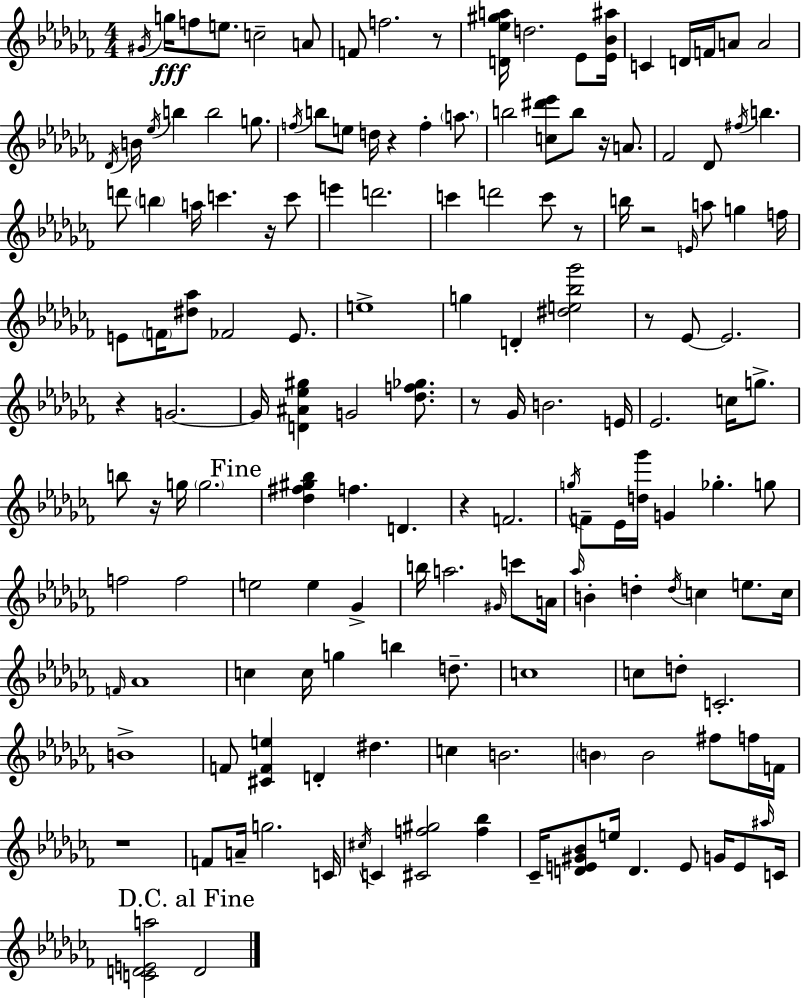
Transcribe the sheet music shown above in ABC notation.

X:1
T:
M:4/4
L:1/8
K:Abm
{/^G/2} !fff!=g/2 =f =e3/2 !tenuto!=c4 =A | =F =f6 z | [=De^g=a]/2 =d6 E [EB^a]/2 | =C2 =D/2 =F/2 =A =A4 |
{/D/2} =B/2 {/e/2} =b2 =b4 =g3/2 | {/=f/2} =b =e =d/2 z2 .=f2 =a3/2 | =b4 [=c^d'e'] =b z/2 =A3/2 | F4 D {/^f/2} =b3 |
=d' =b2 =a/2 =c'3 z/2 =c' | =e'2 =d'6 | =c'2 =d'4 =c' z | =b/2 z4 {=E/2} =a =g2 =f/2 |
=E =F/2 [^da] _F4 =E3/2 | !accent!=e8 | =g2 .=D2 [^d=eb_g']4 | z E- E6 |
z2 =G6- | =G/2 [=D^Ae^g]2 =G4 [_d=f_g]3/2 | z G/2 =B6 =E/2 | E6 =c/2 !accent!=g3/2 |
=b z/2 =g/2 =g6 "^Fine"| [d^f^gb]2 =f3 =D3 | z2 =F6 | {/=g/2} !tenuto!=F E/2 [=d_g']/2 =G2 ._g3 =g |
=f4 =f4 | =e4 =e2 !accent!G2 | =b/2 =a6 {^G/2} =c' =A/2 | {a/2} .=B2 .=d2 {/=d/2} =c2 =e3/2 =c/2 |
{=F/2} A8 | =c2 =c/2 =g2 =b2 !tenuto!=d3/2 | =c8 | =c .=d .=C6 |
!accent!=B8 | =F [^C=F=e]2 .=D2 ^d3 | =c2 =B6 | =B2 =B4 ^f =f/2 =F/2 |
z8 | =F !tenuto!=A/2 =g6 =C/2 | {/^c/2} =C2 [^C=f^g]4 [=fb]2 | !tenuto!C/2 [=D=E^GB] =e/2 =D3 =E =G/2 =E {^a/2} =C/2 |
[=C=D=E=a]4 =D4 "^D.C. al Fine"|]